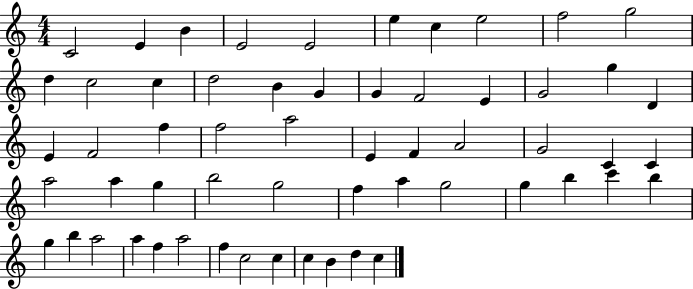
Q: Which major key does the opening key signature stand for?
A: C major